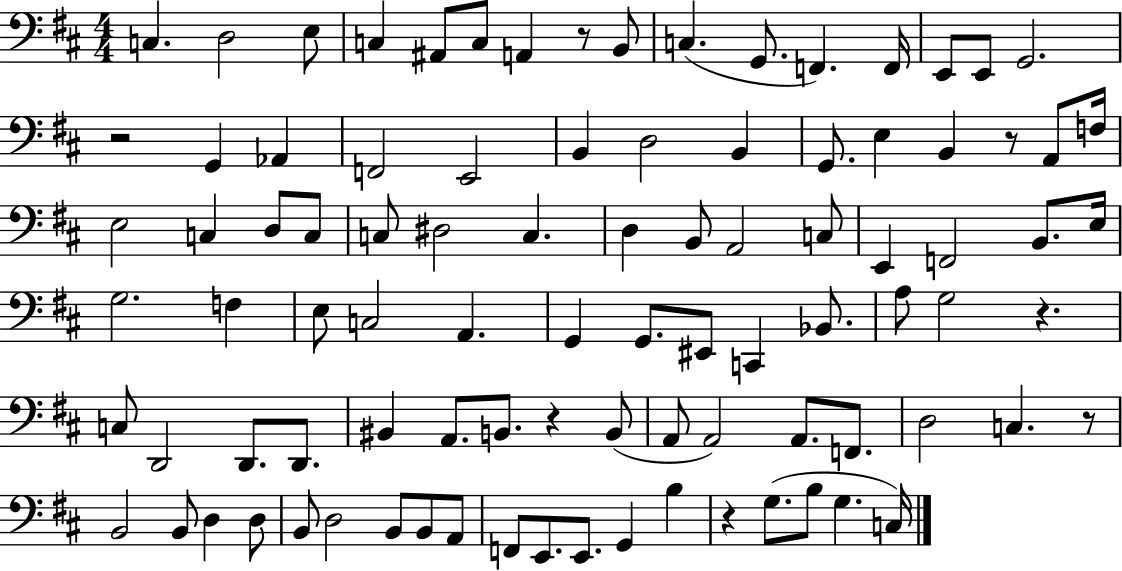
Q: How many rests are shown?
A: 7